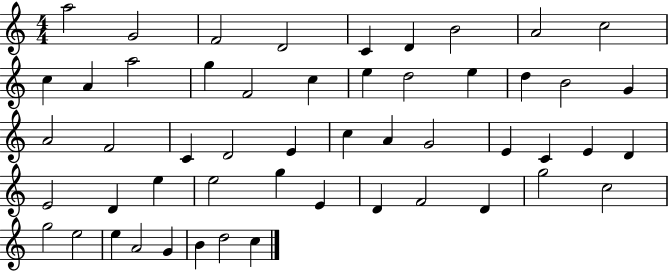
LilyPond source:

{
  \clef treble
  \numericTimeSignature
  \time 4/4
  \key c \major
  a''2 g'2 | f'2 d'2 | c'4 d'4 b'2 | a'2 c''2 | \break c''4 a'4 a''2 | g''4 f'2 c''4 | e''4 d''2 e''4 | d''4 b'2 g'4 | \break a'2 f'2 | c'4 d'2 e'4 | c''4 a'4 g'2 | e'4 c'4 e'4 d'4 | \break e'2 d'4 e''4 | e''2 g''4 e'4 | d'4 f'2 d'4 | g''2 c''2 | \break g''2 e''2 | e''4 a'2 g'4 | b'4 d''2 c''4 | \bar "|."
}